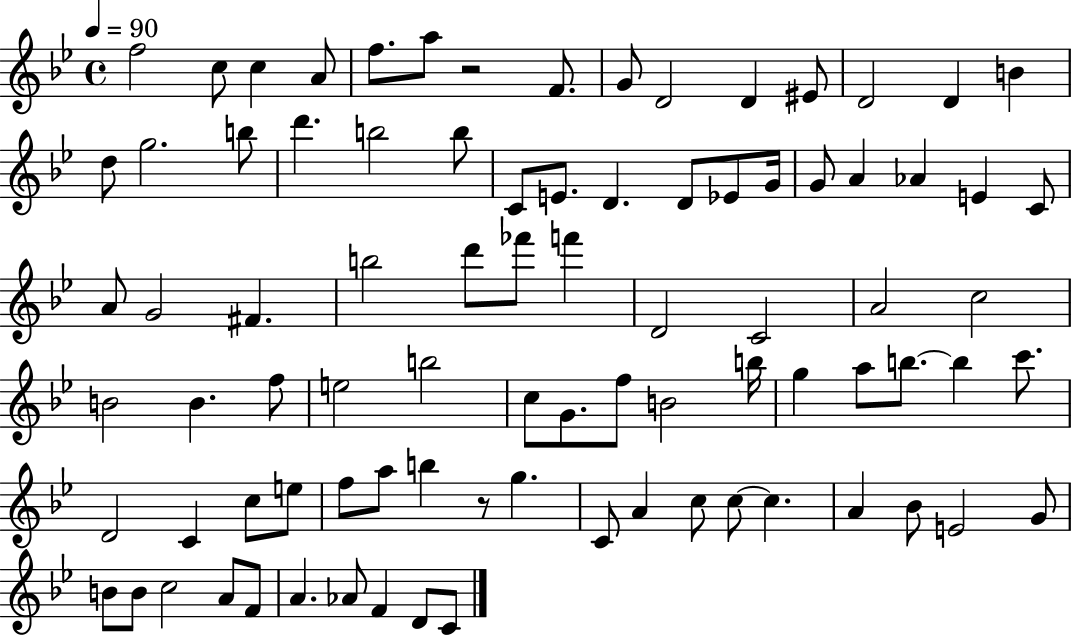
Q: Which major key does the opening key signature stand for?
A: Bb major